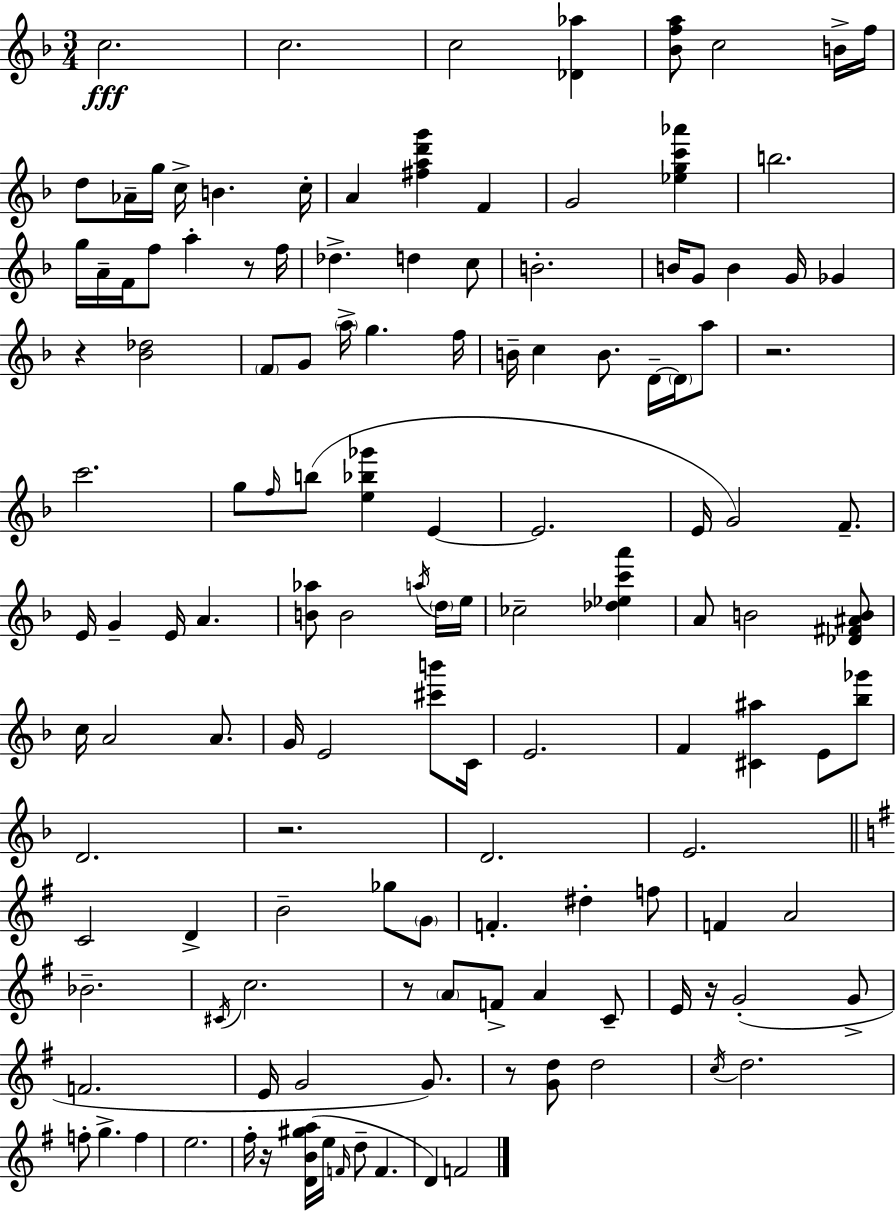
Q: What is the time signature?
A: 3/4